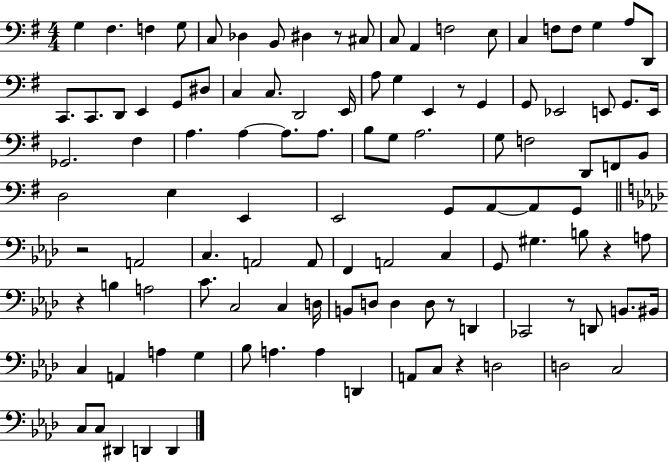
X:1
T:
M:4/4
L:1/8
K:G clef=bass
G,2 F,3 =F,2 G, | C, _D,2 B,, ^D,2 z ^C, | C, A,,2 =F,4 E, | C,2 =F, =F, G,2 A, D,, |
C,,3/2 C,,3/2 D,, E,,2 G,, ^D, | C,2 C,3/2 D,,4 E,,/2 | A, G,2 E,,2 z G,,2 | G,, _E,,4 =E,, G,,3/2 =E,,/2 |
_G,,6 F,2 | A,3 A,2- A,3/2 A,3/2 | B, G, A,6 | G, =F,4 D,, =F,, B,, |
D,4 E,2 E,,2 | E,,4 G,, A,,- A,, G,, ||
K:Ab clef=bass
z4 =A,,4 | C,3 =A,,4 =A,, | F,,2 =A,,4 C,2 | G,, ^G,3 =B, z2 =A, |
z2 =B,2 =A,4 | C3/2 C,4 C,2 =D,/2 | =B,, =D, =D,2 =D, z =D,,2 | _C,,4 z =D,, =B,,3/2 ^B,,/2 |
C,2 =A,,2 =A,2 G,2 | B, =A,3 =A,2 =D,,2 | =A,, C, z2 =D,4 | =D,4 C,4 |
C, C, ^D,,2 =D,,2 =D,,2 |]